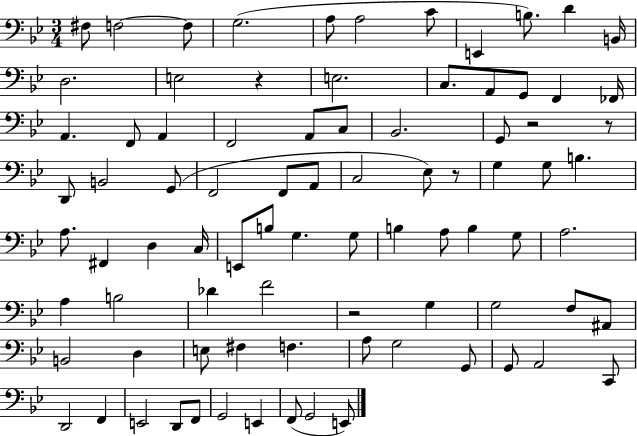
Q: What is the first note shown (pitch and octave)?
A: F#3